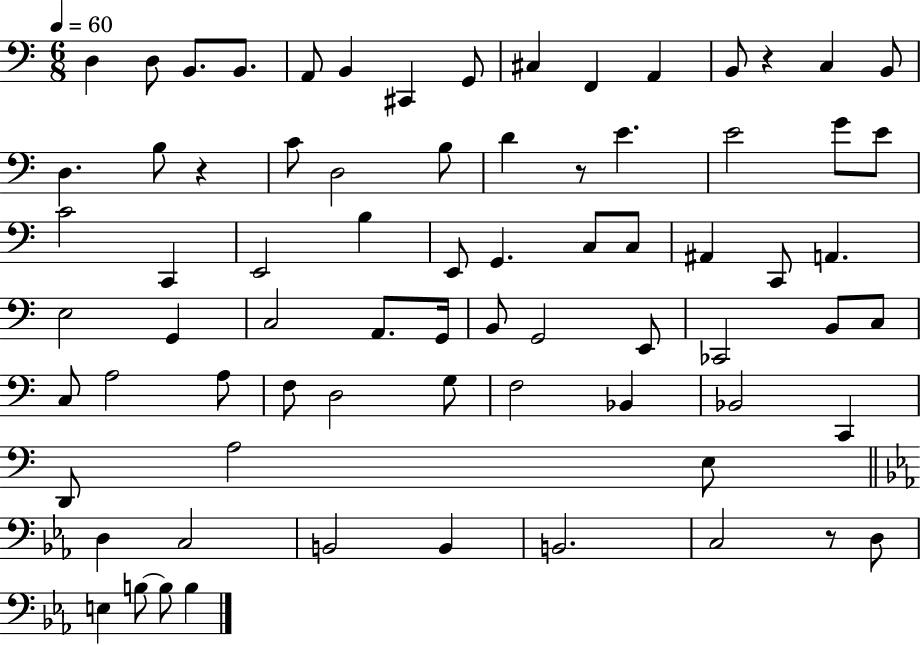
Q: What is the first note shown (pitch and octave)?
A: D3